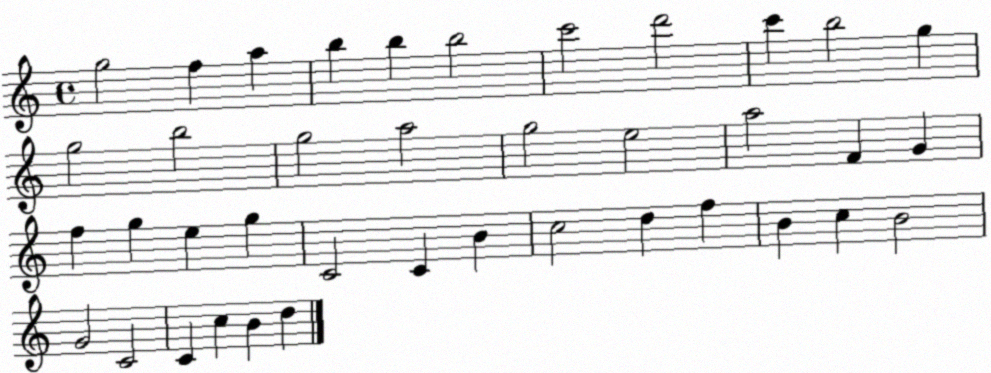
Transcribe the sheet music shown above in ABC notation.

X:1
T:
M:C
L:1/8
K:C
g4 f2 a2 | b2 b2 b4 | c'4 d'4 | c'2 b4 g2 |
g4 b4 | g4 a4 | g4 e4 | a4 F2 G2 |
f2 g2 e2 g2 | C4 C2 B2 | c4 d2 f2 | B2 c2 B4 |
G4 C4 | C2 c2 B2 d2 |]